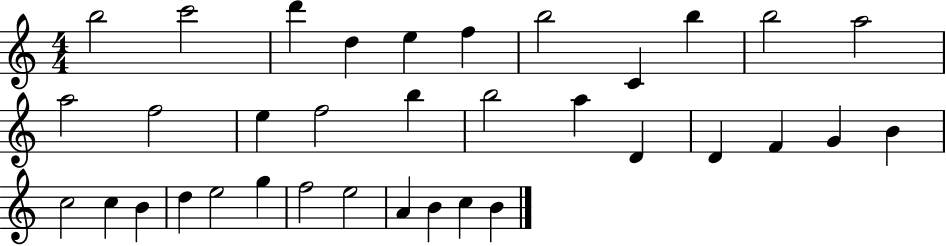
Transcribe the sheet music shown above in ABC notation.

X:1
T:
M:4/4
L:1/8
K:C
b4 c'4 | d'2 d2 e2 f2 | b4 C2 b2 | b4 a4 |
a4 f4 | e2 f4 b2 | b4 a2 D2 | D2 F2 G2 B2 |
c4 c2 B2 | d2 e4 g2 | f4 e4 | A2 B2 c2 B2 |]